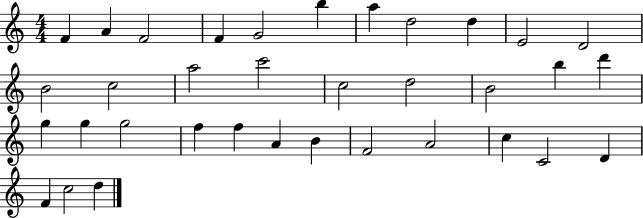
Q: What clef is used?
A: treble